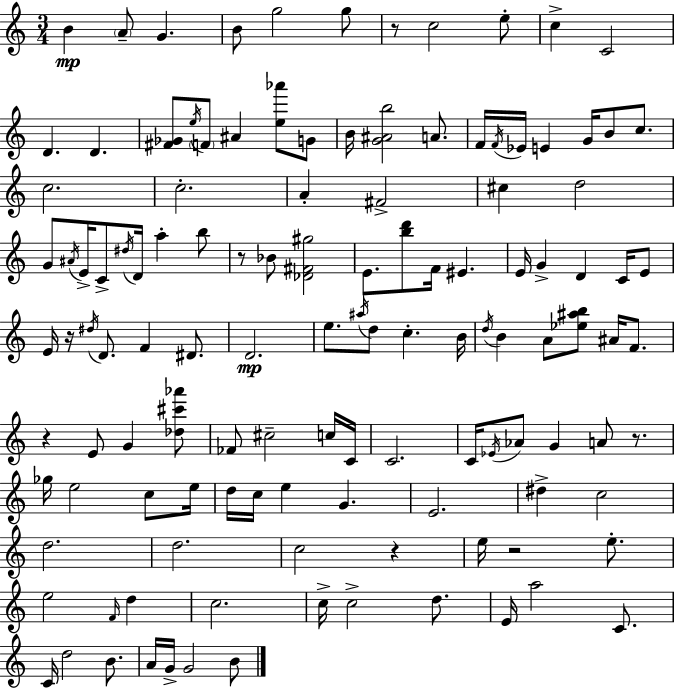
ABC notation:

X:1
T:
M:3/4
L:1/8
K:C
!mp!B2 !tenuto!A G3 | B g4 g | z c4 .e | !accent!c2 C4 |
D3 D3 | [^F_G] {/e/2} =F ^A2 [e_a'] =G | B/2 [G^Ab]4 =A3/2 | F/2 {/F/2} _E/2 =E2 G/2 B c3/2 |
c6 | .c6 | .A2 !accent!^F4 | ^c2 d4 |
G {/^A/2} !accent!E/2 !accent!C {/^d/2} =D/2 .=a2 b | z _B [_D^F^g]4 | E3/2 [bd'] F/2 ^E3 | E/2 !accent!G2 D2 C/2 E |
E/2 z/2 {/^d/2} =D3/2 F2 ^D3/2 | !mp!D6 | e3/2 {/^a/2} d .c3 B/2 | {/d/2} B2 A [_e^ab] ^A/2 F3/2 |
z2 E G2 [_d^c'_a'] | _F !tenuto!^c4 =c/2 =C/2 | C6 | C/2 {/_E/2} _A G2 =A z3/2 |
_g/2 e4 c e/2 | d/2 c/2 e2 G3 | E6 | !accent!^d2 c4 |
d6 | d6 | c4 z2 | e/2 z4 .e3/2 |
e4 {F/2} d2 | c6 | !accent!c/2 !accent!c4 d3/2 | E/2 a4 C3/2 |
C/2 d4 B3/2 | A/2 !accent!G/2 G4 B |]